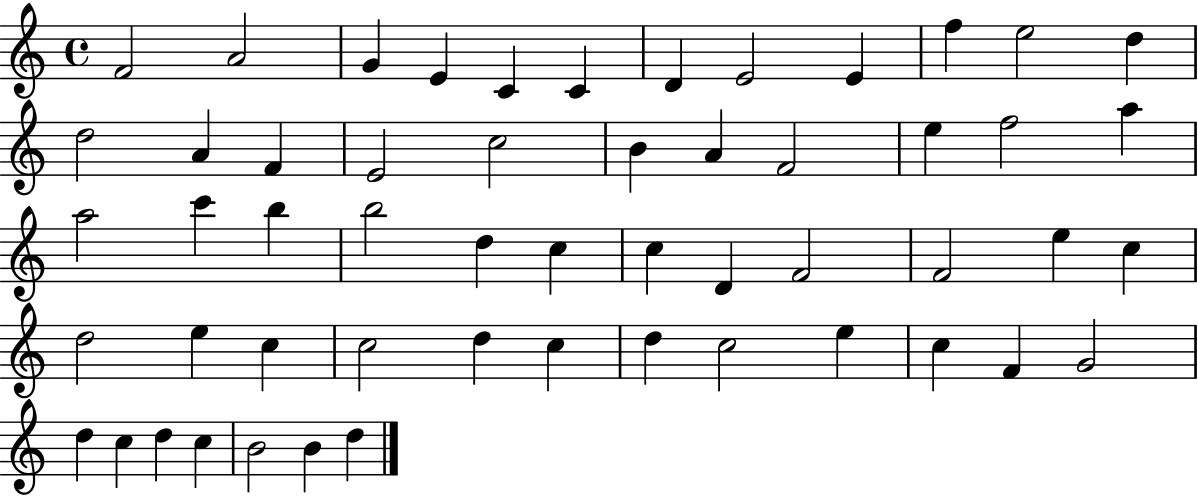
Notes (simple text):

F4/h A4/h G4/q E4/q C4/q C4/q D4/q E4/h E4/q F5/q E5/h D5/q D5/h A4/q F4/q E4/h C5/h B4/q A4/q F4/h E5/q F5/h A5/q A5/h C6/q B5/q B5/h D5/q C5/q C5/q D4/q F4/h F4/h E5/q C5/q D5/h E5/q C5/q C5/h D5/q C5/q D5/q C5/h E5/q C5/q F4/q G4/h D5/q C5/q D5/q C5/q B4/h B4/q D5/q